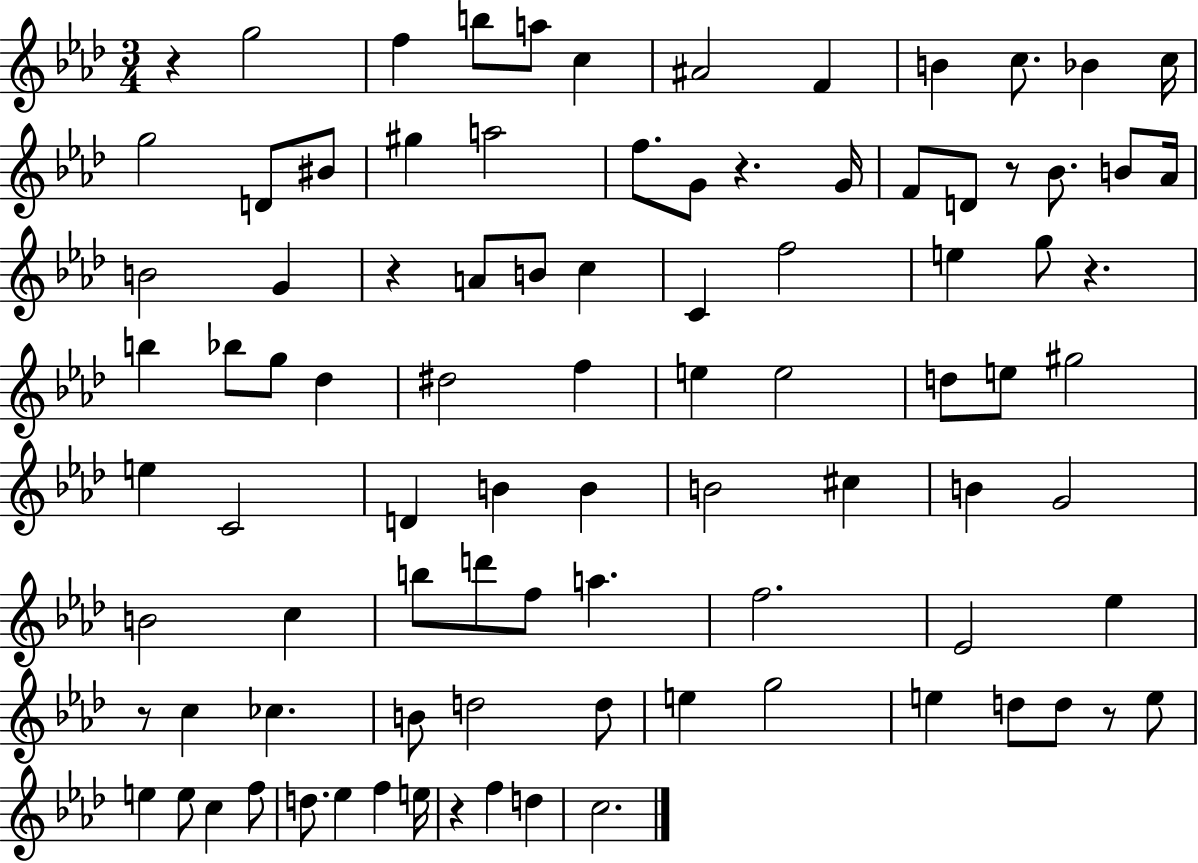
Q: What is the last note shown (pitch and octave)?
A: C5